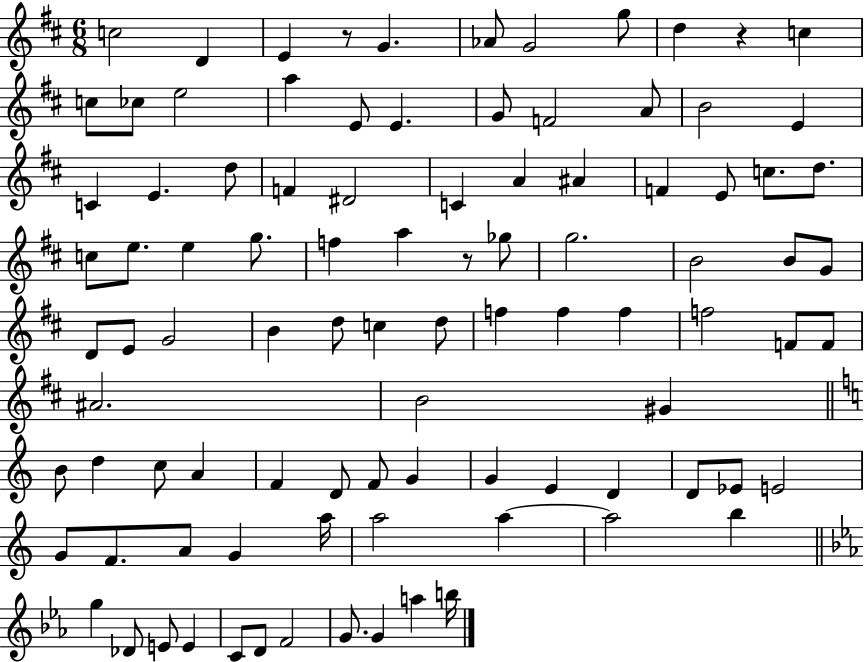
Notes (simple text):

C5/h D4/q E4/q R/e G4/q. Ab4/e G4/h G5/e D5/q R/q C5/q C5/e Cb5/e E5/h A5/q E4/e E4/q. G4/e F4/h A4/e B4/h E4/q C4/q E4/q. D5/e F4/q D#4/h C4/q A4/q A#4/q F4/q E4/e C5/e. D5/e. C5/e E5/e. E5/q G5/e. F5/q A5/q R/e Gb5/e G5/h. B4/h B4/e G4/e D4/e E4/e G4/h B4/q D5/e C5/q D5/e F5/q F5/q F5/q F5/h F4/e F4/e A#4/h. B4/h G#4/q B4/e D5/q C5/e A4/q F4/q D4/e F4/e G4/q G4/q E4/q D4/q D4/e Eb4/e E4/h G4/e F4/e. A4/e G4/q A5/s A5/h A5/q A5/h B5/q G5/q Db4/e E4/e E4/q C4/e D4/e F4/h G4/e. G4/q A5/q B5/s